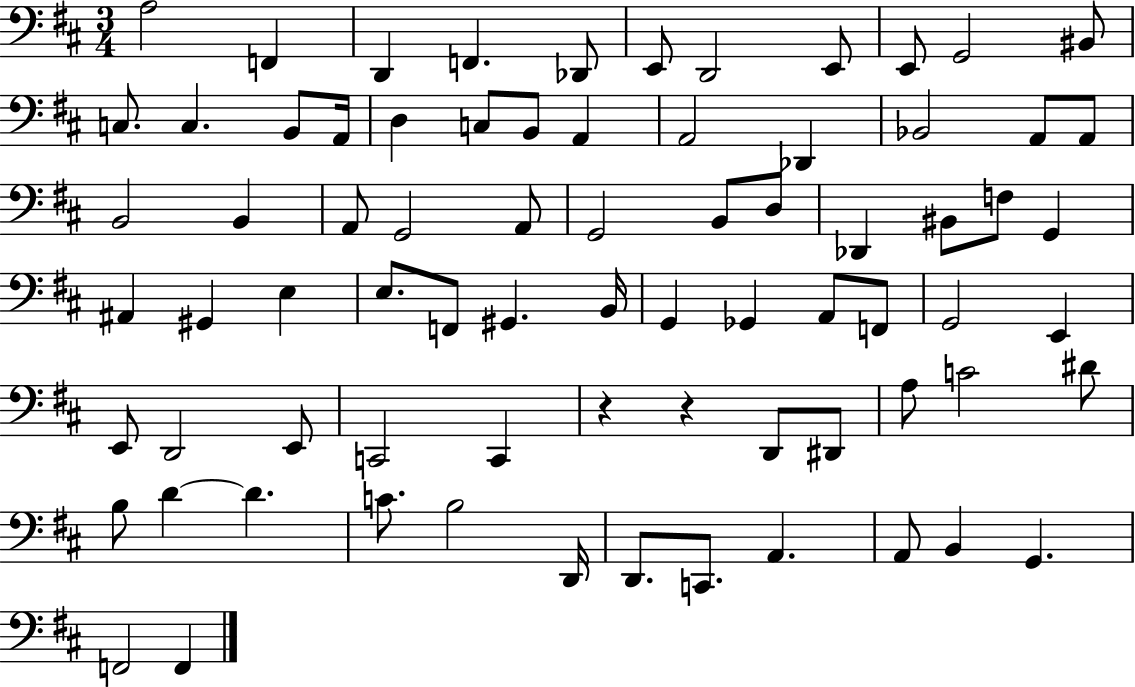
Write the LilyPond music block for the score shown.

{
  \clef bass
  \numericTimeSignature
  \time 3/4
  \key d \major
  a2 f,4 | d,4 f,4. des,8 | e,8 d,2 e,8 | e,8 g,2 bis,8 | \break c8. c4. b,8 a,16 | d4 c8 b,8 a,4 | a,2 des,4 | bes,2 a,8 a,8 | \break b,2 b,4 | a,8 g,2 a,8 | g,2 b,8 d8 | des,4 bis,8 f8 g,4 | \break ais,4 gis,4 e4 | e8. f,8 gis,4. b,16 | g,4 ges,4 a,8 f,8 | g,2 e,4 | \break e,8 d,2 e,8 | c,2 c,4 | r4 r4 d,8 dis,8 | a8 c'2 dis'8 | \break b8 d'4~ d'4. | c'8. b2 d,16 | d,8. c,8. a,4. | a,8 b,4 g,4. | \break f,2 f,4 | \bar "|."
}